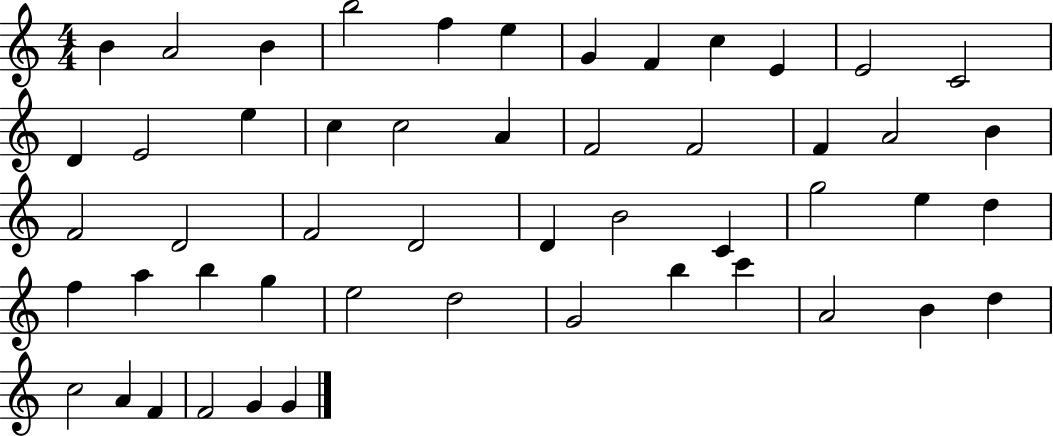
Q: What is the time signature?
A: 4/4